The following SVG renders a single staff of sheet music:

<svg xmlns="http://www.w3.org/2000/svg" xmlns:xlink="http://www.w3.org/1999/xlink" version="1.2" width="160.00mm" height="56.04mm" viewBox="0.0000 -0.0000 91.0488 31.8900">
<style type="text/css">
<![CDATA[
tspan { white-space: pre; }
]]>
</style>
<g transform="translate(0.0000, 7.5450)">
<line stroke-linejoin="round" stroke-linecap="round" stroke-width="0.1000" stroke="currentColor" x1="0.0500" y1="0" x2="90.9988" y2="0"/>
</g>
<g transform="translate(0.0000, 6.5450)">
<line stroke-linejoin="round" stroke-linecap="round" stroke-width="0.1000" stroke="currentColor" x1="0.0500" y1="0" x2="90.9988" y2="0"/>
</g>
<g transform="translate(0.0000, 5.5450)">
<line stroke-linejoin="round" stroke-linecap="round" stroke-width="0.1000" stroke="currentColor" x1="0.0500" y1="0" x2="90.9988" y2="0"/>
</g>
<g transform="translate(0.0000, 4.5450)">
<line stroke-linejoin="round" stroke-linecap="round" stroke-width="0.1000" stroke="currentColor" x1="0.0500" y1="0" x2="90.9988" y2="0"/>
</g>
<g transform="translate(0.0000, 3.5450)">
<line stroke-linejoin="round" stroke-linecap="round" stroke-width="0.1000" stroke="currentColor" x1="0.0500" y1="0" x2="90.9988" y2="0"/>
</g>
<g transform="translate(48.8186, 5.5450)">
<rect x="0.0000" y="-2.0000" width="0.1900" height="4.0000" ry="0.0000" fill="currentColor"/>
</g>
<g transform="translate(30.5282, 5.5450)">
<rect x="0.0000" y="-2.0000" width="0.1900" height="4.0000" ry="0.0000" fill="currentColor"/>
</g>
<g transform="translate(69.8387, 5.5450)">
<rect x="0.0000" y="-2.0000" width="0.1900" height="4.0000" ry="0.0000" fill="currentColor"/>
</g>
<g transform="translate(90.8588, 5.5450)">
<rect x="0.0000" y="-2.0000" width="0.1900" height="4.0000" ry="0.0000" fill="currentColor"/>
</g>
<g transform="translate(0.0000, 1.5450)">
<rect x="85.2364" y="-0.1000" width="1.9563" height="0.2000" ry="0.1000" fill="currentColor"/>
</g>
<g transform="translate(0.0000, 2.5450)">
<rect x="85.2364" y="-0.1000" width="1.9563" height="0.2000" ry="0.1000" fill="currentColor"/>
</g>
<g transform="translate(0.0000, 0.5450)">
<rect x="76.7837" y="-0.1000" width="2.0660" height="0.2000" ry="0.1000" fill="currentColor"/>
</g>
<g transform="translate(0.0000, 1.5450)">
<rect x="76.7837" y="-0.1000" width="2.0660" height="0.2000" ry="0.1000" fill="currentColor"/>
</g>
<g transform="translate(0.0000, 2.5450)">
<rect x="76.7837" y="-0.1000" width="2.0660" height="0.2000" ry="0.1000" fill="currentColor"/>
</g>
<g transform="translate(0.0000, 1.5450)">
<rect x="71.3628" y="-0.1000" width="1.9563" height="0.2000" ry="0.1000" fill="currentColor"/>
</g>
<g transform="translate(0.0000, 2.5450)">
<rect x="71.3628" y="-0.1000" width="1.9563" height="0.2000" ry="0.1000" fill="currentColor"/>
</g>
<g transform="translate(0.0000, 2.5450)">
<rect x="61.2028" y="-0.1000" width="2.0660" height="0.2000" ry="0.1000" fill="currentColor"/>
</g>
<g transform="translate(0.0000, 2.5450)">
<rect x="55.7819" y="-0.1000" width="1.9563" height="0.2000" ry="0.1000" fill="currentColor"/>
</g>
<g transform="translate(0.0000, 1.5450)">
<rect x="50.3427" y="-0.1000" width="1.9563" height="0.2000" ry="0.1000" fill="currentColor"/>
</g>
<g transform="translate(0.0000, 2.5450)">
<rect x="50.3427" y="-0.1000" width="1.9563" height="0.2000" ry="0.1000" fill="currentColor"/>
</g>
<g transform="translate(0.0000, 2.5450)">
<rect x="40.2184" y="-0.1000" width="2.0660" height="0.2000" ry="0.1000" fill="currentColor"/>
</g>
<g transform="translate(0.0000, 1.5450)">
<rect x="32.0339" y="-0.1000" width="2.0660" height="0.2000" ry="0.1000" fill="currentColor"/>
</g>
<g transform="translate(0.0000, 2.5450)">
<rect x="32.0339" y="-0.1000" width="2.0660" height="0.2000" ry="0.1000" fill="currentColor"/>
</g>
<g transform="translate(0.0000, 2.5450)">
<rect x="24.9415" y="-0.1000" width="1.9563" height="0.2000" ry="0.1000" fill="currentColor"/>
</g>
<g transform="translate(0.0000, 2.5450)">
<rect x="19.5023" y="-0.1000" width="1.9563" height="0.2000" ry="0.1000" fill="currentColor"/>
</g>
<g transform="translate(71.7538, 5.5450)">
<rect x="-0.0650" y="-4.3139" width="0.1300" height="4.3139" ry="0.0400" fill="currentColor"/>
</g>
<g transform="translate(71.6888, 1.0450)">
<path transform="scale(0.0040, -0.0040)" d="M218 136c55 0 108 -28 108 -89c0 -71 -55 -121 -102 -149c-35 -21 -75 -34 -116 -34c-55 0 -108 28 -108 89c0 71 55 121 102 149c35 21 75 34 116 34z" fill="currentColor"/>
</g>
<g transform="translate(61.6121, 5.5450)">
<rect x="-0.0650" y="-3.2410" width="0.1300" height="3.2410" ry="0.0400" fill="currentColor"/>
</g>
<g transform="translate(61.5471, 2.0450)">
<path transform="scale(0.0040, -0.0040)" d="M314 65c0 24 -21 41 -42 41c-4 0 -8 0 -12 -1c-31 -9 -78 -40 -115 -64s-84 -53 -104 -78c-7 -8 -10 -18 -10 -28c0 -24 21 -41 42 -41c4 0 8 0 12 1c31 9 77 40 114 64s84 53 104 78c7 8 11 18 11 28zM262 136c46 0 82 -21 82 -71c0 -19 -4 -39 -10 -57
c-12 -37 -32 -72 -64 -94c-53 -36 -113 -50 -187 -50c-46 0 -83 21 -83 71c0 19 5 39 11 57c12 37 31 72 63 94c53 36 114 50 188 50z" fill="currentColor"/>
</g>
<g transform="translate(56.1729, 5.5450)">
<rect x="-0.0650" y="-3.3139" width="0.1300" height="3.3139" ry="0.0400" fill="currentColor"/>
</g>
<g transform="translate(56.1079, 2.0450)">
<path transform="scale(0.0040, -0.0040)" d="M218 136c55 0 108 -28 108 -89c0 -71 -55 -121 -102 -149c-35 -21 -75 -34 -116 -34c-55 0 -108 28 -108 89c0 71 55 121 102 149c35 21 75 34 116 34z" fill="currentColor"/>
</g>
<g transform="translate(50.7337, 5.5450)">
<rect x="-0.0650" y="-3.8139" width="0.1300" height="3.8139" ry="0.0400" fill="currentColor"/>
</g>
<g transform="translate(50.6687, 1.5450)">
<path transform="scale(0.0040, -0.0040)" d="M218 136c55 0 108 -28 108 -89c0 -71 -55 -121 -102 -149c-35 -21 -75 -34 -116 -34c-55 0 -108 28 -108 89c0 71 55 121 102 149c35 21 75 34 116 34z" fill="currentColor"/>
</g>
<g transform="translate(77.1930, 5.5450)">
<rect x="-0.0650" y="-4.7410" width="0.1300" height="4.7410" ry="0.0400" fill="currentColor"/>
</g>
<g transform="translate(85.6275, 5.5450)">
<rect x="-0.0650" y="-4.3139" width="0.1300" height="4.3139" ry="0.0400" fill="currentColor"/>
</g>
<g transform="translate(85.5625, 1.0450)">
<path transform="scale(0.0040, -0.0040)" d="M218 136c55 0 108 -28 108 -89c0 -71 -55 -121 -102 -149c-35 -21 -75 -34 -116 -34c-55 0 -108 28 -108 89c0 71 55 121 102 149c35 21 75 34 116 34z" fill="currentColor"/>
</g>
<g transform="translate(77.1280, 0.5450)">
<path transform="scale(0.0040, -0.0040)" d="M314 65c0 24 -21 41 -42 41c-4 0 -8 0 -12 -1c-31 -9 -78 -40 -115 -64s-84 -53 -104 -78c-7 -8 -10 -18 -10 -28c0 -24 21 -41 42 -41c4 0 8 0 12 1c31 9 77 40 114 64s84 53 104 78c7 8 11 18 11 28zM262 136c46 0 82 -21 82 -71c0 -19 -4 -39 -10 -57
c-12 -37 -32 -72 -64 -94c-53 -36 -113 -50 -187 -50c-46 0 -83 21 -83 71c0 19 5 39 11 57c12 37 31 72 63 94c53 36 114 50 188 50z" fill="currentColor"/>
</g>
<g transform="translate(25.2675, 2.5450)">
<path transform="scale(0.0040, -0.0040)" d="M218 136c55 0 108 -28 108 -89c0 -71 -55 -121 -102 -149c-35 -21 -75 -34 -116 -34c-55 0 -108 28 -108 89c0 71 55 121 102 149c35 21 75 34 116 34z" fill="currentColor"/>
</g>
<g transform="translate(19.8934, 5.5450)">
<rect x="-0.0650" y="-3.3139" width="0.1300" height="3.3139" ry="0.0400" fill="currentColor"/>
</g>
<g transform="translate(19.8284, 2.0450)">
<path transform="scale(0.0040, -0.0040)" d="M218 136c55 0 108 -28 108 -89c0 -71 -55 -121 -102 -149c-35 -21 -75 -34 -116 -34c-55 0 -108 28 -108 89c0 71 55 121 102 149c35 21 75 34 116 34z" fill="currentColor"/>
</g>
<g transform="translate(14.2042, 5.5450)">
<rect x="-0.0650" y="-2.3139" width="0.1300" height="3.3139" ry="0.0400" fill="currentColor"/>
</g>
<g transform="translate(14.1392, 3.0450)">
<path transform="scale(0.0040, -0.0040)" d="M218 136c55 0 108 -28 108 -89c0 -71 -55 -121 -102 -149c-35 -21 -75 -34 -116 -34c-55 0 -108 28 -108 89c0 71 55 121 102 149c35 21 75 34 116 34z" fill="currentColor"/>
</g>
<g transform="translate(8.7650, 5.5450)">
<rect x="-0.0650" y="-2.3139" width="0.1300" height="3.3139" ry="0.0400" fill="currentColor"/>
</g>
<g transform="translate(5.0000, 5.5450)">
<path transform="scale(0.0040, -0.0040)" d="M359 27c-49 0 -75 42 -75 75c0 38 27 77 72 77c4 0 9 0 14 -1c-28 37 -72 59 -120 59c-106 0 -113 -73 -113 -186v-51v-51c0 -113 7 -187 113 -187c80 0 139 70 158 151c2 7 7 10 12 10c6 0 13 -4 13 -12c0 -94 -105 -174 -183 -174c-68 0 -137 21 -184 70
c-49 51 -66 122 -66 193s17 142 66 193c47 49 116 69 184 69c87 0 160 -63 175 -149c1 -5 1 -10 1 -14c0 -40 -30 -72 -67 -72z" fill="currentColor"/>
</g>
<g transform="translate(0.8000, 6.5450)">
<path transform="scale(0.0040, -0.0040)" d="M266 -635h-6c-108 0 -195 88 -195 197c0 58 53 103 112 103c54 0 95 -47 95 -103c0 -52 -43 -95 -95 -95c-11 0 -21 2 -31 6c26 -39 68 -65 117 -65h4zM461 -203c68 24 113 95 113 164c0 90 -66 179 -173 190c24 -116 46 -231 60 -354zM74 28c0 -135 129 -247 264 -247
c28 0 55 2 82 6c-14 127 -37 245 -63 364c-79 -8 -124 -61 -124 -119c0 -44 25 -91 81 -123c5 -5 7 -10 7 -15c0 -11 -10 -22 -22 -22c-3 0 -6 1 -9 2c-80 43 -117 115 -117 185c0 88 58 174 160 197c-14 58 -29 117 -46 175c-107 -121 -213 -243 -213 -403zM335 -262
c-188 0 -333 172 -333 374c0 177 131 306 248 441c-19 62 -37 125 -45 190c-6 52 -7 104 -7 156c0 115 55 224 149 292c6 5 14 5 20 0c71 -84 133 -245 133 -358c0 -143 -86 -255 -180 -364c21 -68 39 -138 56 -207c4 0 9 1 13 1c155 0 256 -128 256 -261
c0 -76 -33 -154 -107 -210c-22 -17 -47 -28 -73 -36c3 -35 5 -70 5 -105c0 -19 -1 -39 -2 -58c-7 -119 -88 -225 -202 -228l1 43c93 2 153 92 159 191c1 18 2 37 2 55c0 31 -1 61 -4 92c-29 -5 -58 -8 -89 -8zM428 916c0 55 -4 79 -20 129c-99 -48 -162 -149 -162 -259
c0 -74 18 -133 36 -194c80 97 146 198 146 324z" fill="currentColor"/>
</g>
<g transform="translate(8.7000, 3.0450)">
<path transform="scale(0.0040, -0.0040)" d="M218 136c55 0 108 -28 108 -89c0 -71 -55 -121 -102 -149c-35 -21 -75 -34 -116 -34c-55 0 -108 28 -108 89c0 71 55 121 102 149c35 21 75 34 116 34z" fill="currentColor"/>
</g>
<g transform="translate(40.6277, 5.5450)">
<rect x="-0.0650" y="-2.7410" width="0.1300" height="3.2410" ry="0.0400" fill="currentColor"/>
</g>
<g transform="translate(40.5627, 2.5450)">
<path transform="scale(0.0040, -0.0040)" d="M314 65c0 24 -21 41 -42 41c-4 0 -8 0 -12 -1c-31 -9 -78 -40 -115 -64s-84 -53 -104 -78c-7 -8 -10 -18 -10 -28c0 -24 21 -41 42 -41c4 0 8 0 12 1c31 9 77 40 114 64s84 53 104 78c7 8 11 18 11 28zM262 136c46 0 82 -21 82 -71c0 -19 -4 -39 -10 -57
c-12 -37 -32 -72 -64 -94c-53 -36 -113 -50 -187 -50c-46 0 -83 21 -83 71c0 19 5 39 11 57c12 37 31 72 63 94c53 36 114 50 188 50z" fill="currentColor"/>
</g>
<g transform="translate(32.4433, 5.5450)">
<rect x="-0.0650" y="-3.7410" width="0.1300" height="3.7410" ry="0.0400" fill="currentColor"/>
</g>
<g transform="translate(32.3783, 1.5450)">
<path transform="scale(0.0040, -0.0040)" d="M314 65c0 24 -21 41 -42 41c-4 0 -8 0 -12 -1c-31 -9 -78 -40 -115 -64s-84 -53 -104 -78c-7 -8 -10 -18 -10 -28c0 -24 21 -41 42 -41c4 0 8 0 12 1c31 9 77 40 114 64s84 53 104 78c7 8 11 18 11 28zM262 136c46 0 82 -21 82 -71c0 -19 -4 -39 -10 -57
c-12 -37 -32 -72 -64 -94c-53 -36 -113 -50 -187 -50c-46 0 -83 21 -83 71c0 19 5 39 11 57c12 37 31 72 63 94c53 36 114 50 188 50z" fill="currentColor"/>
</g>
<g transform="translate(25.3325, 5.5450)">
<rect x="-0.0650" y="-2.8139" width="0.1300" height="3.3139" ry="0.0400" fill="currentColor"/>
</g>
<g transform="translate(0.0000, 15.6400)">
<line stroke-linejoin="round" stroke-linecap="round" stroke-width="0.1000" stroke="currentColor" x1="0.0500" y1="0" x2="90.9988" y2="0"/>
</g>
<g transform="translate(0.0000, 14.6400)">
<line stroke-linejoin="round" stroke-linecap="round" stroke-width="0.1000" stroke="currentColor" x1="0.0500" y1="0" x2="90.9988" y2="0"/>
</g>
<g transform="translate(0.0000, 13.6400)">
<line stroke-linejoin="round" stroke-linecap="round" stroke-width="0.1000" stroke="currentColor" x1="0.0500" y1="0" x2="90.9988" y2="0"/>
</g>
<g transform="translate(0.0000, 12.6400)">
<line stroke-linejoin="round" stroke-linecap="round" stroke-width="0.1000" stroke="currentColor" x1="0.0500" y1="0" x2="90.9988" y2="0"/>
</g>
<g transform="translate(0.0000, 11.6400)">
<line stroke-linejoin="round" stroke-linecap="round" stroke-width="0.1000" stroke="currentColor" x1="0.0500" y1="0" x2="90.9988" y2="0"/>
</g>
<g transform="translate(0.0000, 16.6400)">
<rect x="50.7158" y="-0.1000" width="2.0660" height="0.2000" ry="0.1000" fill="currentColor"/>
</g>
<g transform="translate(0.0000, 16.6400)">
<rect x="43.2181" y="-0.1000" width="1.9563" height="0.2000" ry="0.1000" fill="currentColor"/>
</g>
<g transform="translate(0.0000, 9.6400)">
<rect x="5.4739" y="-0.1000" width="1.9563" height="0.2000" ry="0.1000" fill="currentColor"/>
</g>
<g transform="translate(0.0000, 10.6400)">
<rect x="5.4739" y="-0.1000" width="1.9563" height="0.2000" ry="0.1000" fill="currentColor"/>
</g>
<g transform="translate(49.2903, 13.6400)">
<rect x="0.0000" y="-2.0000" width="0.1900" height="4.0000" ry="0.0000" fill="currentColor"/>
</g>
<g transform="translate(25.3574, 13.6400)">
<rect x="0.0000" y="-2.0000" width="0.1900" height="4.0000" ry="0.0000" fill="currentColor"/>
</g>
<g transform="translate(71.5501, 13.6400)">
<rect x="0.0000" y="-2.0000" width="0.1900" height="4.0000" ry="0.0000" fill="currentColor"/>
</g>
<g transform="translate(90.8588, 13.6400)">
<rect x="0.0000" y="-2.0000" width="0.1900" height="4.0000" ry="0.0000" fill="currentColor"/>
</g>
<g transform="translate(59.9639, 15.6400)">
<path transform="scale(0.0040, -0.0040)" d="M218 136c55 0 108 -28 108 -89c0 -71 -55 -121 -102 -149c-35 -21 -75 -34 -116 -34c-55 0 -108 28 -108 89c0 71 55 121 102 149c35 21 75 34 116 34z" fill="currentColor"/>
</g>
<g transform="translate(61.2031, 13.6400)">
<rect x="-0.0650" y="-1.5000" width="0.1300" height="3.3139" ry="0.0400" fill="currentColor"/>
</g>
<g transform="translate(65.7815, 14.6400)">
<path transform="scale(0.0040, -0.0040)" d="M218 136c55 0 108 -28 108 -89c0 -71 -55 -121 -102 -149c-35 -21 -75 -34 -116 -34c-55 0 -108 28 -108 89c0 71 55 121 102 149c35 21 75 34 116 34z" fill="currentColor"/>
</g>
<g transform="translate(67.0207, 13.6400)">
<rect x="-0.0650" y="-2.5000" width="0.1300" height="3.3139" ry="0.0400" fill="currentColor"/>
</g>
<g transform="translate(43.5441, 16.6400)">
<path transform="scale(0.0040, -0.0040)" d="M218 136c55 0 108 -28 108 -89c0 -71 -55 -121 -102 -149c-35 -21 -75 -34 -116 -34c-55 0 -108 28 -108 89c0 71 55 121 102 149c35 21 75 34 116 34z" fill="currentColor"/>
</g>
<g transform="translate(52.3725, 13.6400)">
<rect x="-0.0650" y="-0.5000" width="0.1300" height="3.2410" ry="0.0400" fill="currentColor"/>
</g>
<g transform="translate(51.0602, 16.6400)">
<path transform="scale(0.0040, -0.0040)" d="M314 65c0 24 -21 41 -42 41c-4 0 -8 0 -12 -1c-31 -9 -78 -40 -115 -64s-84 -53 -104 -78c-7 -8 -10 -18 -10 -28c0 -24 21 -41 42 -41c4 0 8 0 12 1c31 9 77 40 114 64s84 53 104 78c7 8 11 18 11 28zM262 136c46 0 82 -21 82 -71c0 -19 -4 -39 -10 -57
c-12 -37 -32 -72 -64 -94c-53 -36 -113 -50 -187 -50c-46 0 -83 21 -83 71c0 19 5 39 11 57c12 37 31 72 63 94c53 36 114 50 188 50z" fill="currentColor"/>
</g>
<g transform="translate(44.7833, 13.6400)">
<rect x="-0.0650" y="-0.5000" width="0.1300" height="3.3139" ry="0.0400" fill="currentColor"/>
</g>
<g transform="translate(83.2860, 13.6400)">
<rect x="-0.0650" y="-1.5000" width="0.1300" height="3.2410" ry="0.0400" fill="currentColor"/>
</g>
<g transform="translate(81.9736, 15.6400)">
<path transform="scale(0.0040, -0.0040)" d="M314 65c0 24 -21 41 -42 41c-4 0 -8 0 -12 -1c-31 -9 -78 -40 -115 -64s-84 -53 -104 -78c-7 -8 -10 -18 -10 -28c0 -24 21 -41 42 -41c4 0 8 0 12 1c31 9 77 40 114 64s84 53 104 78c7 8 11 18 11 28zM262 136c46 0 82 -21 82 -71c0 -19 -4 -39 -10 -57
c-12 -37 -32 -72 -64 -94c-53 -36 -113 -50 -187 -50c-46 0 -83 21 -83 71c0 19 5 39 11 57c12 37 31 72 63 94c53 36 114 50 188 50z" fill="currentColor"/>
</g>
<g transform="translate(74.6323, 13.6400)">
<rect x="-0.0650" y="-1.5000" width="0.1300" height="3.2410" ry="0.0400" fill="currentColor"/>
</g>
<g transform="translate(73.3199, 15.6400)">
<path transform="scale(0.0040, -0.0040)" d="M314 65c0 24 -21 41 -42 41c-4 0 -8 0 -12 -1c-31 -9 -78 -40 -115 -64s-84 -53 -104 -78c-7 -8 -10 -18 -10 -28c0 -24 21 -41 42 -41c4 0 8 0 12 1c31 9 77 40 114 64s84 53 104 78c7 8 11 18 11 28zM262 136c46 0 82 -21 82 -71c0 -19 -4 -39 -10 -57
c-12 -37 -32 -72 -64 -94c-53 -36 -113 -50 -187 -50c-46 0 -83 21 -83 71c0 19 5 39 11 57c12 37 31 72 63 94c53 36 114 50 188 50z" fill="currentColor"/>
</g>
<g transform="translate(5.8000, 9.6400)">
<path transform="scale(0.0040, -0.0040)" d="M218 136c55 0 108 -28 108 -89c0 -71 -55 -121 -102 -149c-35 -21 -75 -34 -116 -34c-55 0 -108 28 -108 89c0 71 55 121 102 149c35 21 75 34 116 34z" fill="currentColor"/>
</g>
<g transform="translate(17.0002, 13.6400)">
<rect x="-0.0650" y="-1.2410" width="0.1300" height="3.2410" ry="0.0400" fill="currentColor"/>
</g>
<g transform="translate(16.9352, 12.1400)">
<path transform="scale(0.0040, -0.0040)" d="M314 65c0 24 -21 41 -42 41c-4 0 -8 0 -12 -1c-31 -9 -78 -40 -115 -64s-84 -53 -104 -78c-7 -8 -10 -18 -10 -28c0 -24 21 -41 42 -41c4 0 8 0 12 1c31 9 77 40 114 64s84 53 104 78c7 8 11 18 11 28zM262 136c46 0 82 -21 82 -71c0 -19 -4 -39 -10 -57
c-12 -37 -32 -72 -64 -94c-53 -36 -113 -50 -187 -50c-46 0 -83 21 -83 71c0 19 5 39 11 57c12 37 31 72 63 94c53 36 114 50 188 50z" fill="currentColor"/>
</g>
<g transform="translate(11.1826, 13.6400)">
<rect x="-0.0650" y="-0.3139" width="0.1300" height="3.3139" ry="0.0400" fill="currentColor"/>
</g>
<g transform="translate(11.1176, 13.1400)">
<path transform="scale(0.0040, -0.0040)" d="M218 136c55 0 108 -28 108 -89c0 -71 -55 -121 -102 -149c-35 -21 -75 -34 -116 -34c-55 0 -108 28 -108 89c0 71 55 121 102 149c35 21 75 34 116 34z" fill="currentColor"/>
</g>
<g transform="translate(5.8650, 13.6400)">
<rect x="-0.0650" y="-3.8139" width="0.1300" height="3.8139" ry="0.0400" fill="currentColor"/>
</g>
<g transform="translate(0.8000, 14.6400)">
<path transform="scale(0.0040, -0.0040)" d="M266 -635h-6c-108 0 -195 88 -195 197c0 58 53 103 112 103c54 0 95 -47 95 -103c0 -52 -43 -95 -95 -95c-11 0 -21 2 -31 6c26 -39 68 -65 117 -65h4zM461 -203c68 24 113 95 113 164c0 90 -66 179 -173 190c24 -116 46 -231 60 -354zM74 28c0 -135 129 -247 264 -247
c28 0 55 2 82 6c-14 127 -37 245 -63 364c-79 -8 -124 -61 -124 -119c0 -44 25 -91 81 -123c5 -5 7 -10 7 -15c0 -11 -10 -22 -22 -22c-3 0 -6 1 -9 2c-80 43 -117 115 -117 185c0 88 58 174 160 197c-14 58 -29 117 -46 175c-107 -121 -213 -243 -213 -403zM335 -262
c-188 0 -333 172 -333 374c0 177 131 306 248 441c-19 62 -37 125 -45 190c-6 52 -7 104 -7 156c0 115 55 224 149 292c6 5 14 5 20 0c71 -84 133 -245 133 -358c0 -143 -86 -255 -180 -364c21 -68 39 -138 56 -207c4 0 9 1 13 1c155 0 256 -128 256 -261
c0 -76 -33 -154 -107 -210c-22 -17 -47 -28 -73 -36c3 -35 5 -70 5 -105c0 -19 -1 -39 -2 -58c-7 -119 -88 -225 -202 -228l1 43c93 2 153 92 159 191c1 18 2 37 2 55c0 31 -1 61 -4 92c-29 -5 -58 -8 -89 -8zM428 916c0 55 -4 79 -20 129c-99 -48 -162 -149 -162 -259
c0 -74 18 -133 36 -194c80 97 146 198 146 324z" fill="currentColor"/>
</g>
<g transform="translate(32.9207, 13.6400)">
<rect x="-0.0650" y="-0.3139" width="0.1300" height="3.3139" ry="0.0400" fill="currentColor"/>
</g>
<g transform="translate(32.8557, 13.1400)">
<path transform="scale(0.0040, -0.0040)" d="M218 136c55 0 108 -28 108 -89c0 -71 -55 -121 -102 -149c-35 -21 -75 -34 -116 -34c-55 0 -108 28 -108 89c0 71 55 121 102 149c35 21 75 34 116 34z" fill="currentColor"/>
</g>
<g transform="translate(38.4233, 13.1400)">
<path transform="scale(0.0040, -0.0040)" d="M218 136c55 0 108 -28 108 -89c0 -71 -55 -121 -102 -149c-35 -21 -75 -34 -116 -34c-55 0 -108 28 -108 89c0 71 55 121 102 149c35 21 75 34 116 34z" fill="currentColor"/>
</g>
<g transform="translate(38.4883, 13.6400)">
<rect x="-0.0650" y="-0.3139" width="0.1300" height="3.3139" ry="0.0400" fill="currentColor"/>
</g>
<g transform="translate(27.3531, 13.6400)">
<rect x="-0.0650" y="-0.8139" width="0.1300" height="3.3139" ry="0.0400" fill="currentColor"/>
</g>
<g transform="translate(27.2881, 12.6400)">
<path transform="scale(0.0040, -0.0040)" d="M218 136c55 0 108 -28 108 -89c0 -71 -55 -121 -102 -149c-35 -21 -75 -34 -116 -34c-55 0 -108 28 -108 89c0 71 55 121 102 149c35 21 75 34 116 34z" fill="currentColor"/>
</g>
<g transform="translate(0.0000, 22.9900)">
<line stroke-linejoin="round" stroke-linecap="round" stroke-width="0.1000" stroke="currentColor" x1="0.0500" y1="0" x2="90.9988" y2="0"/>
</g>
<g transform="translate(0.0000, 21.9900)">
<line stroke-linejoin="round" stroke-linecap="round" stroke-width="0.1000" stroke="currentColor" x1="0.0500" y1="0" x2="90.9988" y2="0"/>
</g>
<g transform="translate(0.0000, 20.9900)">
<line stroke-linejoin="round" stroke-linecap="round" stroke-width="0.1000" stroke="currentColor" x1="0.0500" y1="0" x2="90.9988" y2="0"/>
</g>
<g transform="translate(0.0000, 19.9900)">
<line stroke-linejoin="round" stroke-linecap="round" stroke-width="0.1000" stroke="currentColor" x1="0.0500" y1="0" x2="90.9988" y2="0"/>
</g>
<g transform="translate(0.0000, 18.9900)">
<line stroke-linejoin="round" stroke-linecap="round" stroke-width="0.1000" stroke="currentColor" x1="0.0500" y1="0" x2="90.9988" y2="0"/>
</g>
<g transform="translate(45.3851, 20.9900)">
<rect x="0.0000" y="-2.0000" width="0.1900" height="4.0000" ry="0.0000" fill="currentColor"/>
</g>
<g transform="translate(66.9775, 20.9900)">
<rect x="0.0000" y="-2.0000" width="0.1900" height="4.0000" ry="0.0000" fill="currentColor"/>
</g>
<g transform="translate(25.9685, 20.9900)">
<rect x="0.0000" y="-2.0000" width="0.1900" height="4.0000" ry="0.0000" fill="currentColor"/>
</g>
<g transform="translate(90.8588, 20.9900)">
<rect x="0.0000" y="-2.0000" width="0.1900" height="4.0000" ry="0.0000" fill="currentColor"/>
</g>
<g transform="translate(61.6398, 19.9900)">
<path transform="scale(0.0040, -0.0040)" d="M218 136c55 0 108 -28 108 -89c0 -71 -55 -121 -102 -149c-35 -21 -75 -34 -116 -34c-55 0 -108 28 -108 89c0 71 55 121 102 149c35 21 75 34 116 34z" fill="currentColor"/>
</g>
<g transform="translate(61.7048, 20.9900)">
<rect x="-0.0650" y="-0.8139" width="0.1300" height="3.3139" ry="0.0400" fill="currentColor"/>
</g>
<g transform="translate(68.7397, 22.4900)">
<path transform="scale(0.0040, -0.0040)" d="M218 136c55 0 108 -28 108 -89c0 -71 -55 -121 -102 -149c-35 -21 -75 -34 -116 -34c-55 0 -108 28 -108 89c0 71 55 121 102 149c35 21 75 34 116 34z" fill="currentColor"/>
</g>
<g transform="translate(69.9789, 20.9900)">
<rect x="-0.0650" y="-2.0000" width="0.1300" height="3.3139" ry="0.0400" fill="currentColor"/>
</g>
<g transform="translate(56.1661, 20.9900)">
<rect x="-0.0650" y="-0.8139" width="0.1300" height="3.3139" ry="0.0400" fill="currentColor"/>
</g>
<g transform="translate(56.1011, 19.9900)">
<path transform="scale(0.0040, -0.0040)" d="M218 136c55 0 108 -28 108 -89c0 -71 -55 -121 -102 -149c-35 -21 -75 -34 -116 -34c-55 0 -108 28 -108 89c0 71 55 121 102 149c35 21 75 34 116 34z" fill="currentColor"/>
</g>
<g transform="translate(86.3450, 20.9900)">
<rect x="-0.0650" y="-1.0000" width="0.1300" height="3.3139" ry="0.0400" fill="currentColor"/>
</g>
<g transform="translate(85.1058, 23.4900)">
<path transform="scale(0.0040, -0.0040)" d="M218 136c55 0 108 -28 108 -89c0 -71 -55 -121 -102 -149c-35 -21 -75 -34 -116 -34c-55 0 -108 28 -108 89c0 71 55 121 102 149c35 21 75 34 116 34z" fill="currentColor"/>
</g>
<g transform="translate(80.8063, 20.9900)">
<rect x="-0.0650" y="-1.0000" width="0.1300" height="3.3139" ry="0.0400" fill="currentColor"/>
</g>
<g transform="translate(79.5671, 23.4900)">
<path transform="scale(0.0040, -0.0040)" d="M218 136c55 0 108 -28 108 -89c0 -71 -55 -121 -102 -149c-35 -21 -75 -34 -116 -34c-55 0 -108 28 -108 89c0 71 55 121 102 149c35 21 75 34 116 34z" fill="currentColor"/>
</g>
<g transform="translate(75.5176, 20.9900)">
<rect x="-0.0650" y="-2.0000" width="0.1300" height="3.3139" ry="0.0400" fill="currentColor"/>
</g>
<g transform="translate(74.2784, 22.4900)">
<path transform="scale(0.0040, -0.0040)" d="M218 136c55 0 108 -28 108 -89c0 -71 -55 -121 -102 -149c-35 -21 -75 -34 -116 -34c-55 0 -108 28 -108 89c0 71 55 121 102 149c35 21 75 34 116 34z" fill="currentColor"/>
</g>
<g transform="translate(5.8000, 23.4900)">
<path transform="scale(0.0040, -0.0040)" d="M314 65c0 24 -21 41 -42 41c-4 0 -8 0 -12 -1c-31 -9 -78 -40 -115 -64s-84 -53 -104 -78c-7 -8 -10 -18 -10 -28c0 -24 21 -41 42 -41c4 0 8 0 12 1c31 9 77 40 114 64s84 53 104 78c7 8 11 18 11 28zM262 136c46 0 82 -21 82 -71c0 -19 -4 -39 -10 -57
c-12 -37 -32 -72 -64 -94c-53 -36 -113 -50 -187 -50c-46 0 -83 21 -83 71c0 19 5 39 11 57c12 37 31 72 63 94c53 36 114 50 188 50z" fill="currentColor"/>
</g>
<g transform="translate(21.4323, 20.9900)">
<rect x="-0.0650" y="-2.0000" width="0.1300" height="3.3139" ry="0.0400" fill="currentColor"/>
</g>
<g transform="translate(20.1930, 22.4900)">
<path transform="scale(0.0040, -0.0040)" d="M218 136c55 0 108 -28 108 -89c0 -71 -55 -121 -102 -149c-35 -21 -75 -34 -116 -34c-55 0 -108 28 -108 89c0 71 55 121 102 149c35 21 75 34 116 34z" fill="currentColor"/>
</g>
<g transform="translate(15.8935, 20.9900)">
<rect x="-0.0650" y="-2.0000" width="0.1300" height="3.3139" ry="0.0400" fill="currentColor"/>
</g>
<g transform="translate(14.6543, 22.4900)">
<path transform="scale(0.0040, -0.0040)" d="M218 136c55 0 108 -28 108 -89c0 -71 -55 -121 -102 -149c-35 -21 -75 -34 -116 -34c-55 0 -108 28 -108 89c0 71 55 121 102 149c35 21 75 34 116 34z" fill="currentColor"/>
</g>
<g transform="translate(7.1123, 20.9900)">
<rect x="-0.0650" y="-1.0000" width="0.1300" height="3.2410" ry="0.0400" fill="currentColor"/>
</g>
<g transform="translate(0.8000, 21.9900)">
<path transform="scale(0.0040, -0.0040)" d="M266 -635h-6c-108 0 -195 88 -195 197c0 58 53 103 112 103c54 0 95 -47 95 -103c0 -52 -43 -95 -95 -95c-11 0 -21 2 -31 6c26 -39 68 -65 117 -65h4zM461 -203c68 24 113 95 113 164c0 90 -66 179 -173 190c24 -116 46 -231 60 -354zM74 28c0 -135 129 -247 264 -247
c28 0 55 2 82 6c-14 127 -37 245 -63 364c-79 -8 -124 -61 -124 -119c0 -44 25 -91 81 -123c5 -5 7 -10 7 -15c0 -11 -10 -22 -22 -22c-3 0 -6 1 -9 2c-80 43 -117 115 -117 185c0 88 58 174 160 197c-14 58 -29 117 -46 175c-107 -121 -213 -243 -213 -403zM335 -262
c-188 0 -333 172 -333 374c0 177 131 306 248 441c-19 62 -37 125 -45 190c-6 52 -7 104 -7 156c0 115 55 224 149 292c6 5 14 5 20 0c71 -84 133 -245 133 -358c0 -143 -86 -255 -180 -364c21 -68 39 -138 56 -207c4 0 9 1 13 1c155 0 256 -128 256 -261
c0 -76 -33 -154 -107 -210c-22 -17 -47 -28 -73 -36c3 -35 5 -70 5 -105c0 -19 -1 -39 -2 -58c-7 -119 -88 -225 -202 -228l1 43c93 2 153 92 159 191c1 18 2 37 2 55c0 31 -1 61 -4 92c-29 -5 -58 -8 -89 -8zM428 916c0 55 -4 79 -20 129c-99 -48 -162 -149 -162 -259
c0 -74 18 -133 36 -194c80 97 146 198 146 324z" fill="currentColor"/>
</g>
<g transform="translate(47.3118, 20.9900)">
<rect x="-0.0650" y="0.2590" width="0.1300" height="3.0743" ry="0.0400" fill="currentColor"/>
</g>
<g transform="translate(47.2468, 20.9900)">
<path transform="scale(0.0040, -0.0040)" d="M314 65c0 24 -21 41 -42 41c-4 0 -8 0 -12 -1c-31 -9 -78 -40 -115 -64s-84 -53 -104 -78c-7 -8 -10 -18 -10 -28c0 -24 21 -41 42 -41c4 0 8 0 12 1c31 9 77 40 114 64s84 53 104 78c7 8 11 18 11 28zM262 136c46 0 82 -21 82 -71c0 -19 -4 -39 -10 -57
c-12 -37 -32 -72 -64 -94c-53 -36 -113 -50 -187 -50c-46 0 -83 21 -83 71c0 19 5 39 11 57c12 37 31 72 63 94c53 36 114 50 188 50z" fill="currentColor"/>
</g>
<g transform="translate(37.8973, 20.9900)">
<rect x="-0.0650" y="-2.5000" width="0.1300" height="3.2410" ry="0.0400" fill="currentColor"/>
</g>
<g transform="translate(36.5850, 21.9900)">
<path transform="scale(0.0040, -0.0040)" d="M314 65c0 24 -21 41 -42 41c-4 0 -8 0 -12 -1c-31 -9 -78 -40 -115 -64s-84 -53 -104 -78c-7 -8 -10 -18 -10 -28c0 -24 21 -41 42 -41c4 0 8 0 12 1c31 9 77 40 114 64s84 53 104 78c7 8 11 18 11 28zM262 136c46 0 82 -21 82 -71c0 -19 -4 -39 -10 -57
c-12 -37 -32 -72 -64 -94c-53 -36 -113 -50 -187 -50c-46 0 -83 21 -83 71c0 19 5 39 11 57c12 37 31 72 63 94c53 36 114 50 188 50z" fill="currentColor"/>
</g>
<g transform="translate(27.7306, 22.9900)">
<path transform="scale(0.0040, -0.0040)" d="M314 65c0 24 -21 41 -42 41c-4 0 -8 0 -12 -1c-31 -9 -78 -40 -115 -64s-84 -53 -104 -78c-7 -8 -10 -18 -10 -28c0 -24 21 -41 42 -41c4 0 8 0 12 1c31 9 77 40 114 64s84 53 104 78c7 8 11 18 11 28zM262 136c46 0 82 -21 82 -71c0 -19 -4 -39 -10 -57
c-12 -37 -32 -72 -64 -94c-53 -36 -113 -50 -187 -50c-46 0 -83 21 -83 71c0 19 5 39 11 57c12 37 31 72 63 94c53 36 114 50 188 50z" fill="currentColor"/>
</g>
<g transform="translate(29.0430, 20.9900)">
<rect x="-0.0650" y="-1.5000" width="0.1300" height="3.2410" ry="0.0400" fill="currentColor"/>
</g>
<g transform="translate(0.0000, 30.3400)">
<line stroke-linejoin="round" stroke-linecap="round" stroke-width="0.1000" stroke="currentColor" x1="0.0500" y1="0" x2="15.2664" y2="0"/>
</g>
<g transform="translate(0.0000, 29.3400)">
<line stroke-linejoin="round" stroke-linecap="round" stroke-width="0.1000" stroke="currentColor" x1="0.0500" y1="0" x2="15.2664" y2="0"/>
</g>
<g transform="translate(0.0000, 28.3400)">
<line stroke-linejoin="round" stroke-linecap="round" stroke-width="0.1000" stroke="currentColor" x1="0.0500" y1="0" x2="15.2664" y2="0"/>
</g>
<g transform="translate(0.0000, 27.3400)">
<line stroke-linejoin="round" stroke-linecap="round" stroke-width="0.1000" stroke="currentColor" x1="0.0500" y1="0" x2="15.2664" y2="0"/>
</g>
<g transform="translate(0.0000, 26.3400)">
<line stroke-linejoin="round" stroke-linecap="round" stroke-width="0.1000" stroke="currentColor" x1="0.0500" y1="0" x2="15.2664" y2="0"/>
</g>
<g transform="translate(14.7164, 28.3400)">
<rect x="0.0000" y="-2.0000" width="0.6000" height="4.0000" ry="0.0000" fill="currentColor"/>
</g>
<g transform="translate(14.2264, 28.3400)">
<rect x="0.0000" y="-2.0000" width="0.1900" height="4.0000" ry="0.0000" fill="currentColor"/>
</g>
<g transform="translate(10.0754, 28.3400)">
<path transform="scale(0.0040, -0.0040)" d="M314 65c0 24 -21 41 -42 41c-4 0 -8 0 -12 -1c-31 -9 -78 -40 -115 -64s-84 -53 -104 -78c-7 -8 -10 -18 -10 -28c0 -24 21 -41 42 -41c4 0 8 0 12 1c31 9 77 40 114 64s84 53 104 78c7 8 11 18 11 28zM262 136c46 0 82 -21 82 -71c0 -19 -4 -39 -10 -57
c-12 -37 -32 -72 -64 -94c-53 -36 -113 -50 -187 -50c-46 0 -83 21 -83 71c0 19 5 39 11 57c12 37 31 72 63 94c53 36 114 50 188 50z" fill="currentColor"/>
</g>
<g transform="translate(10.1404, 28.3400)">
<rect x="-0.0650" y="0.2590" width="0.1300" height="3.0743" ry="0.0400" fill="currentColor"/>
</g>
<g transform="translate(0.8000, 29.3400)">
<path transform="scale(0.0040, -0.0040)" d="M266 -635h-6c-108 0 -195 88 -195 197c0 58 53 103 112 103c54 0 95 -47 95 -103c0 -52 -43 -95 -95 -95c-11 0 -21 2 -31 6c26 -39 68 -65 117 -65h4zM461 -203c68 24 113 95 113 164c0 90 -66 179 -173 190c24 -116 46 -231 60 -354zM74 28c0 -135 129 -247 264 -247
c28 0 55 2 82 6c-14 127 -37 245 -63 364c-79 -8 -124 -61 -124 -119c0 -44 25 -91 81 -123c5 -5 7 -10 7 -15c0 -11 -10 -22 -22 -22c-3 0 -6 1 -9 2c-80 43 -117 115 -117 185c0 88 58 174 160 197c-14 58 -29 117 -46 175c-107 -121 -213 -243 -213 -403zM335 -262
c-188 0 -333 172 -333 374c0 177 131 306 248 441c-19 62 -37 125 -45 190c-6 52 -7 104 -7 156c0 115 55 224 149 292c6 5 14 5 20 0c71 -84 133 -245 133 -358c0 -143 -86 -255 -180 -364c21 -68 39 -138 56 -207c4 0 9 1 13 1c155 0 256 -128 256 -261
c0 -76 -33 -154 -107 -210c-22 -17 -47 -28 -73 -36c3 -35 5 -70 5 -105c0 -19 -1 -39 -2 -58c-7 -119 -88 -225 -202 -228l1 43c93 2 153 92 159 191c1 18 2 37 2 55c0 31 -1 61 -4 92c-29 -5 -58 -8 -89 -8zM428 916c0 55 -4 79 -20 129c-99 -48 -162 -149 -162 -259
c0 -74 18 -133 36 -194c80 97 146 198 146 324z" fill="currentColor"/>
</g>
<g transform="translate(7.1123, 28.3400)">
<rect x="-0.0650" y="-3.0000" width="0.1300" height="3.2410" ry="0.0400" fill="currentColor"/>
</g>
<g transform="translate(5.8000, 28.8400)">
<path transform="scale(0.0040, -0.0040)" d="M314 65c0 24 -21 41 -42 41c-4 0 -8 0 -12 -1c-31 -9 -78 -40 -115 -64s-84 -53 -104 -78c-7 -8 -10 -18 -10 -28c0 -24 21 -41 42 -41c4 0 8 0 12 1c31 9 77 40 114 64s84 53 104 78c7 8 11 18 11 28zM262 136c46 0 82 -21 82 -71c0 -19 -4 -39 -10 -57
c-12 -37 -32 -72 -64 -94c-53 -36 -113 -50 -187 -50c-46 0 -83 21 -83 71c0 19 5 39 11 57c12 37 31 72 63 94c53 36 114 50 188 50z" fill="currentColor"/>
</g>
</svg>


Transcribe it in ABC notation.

X:1
T:
M:C
L:1/8
K:C
g2 g2 b2 a2 | c'4 a4 | c'2 b2 b4 | d'2 e'4 d'2 |
c'2 c2 e4 | d2 c2 c2 C2 | C4 E2 G2 | E4 E4 |
D4 F2 F2 | E4 G4 | B4 d2 d2 | F2 F2 D2 D2 |
A4 B4 |]